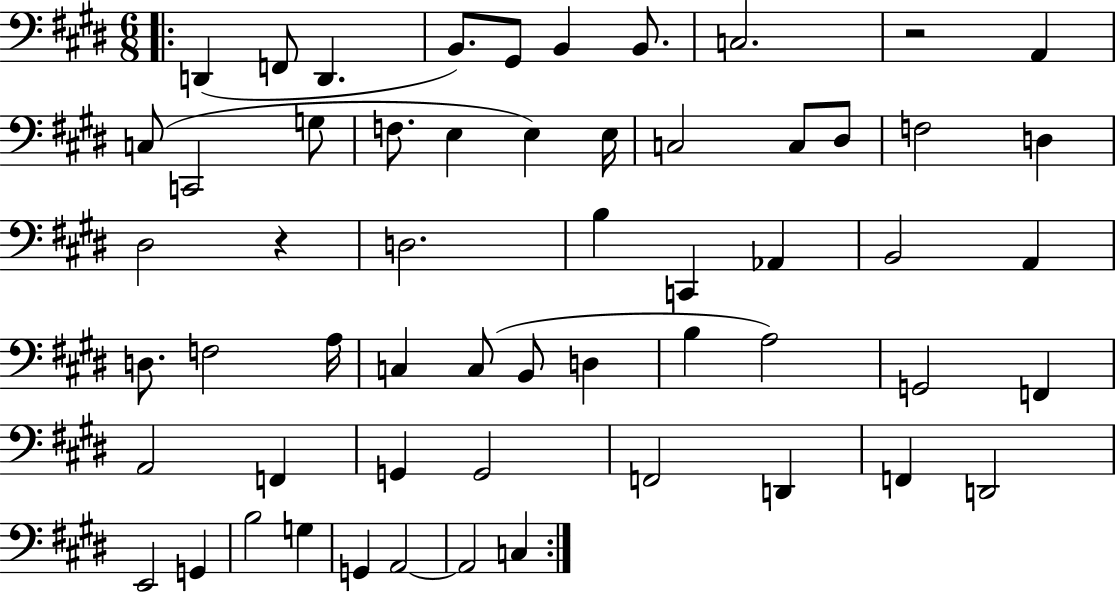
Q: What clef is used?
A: bass